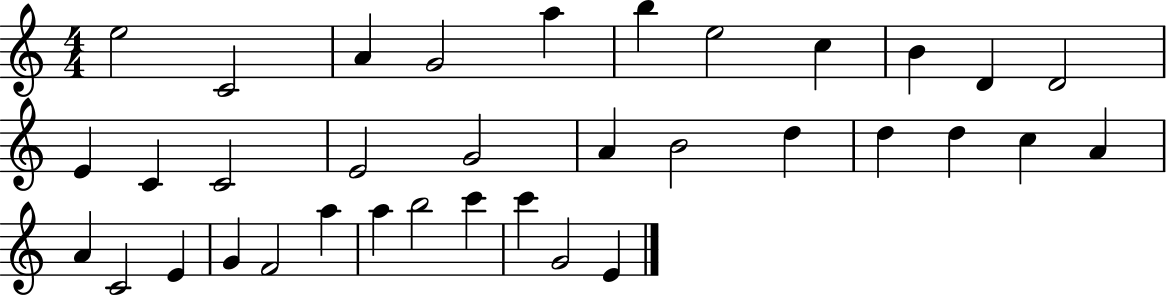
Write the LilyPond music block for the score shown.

{
  \clef treble
  \numericTimeSignature
  \time 4/4
  \key c \major
  e''2 c'2 | a'4 g'2 a''4 | b''4 e''2 c''4 | b'4 d'4 d'2 | \break e'4 c'4 c'2 | e'2 g'2 | a'4 b'2 d''4 | d''4 d''4 c''4 a'4 | \break a'4 c'2 e'4 | g'4 f'2 a''4 | a''4 b''2 c'''4 | c'''4 g'2 e'4 | \break \bar "|."
}